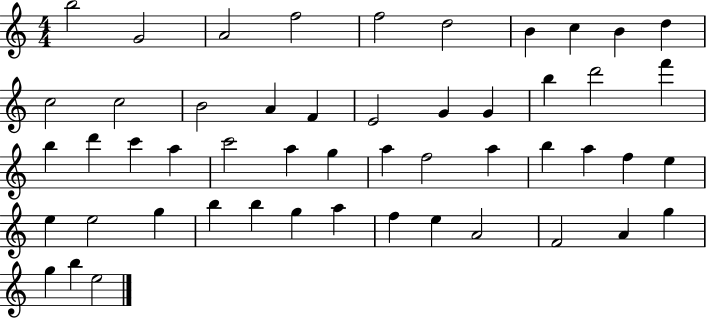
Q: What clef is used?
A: treble